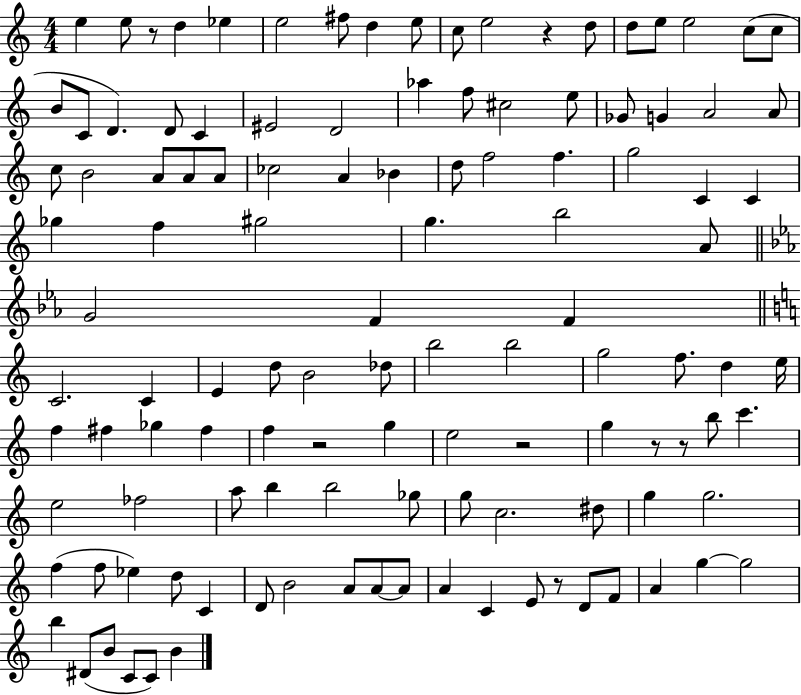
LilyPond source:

{
  \clef treble
  \numericTimeSignature
  \time 4/4
  \key c \major
  e''4 e''8 r8 d''4 ees''4 | e''2 fis''8 d''4 e''8 | c''8 e''2 r4 d''8 | d''8 e''8 e''2 c''8( c''8 | \break b'8 c'8 d'4.) d'8 c'4 | eis'2 d'2 | aes''4 f''8 cis''2 e''8 | ges'8 g'4 a'2 a'8 | \break c''8 b'2 a'8 a'8 a'8 | ces''2 a'4 bes'4 | d''8 f''2 f''4. | g''2 c'4 c'4 | \break ges''4 f''4 gis''2 | g''4. b''2 a'8 | \bar "||" \break \key ees \major g'2 f'4 f'4 | \bar "||" \break \key c \major c'2. c'4 | e'4 d''8 b'2 des''8 | b''2 b''2 | g''2 f''8. d''4 e''16 | \break f''4 fis''4 ges''4 fis''4 | f''4 r2 g''4 | e''2 r2 | g''4 r8 r8 b''8 c'''4. | \break e''2 fes''2 | a''8 b''4 b''2 ges''8 | g''8 c''2. dis''8 | g''4 g''2. | \break f''4( f''8 ees''4) d''8 c'4 | d'8 b'2 a'8 a'8~ a'8 | a'4 c'4 e'8 r8 d'8 f'8 | a'4 g''4~ g''2 | \break b''4 dis'8( b'8 c'8 c'8) b'4 | \bar "|."
}